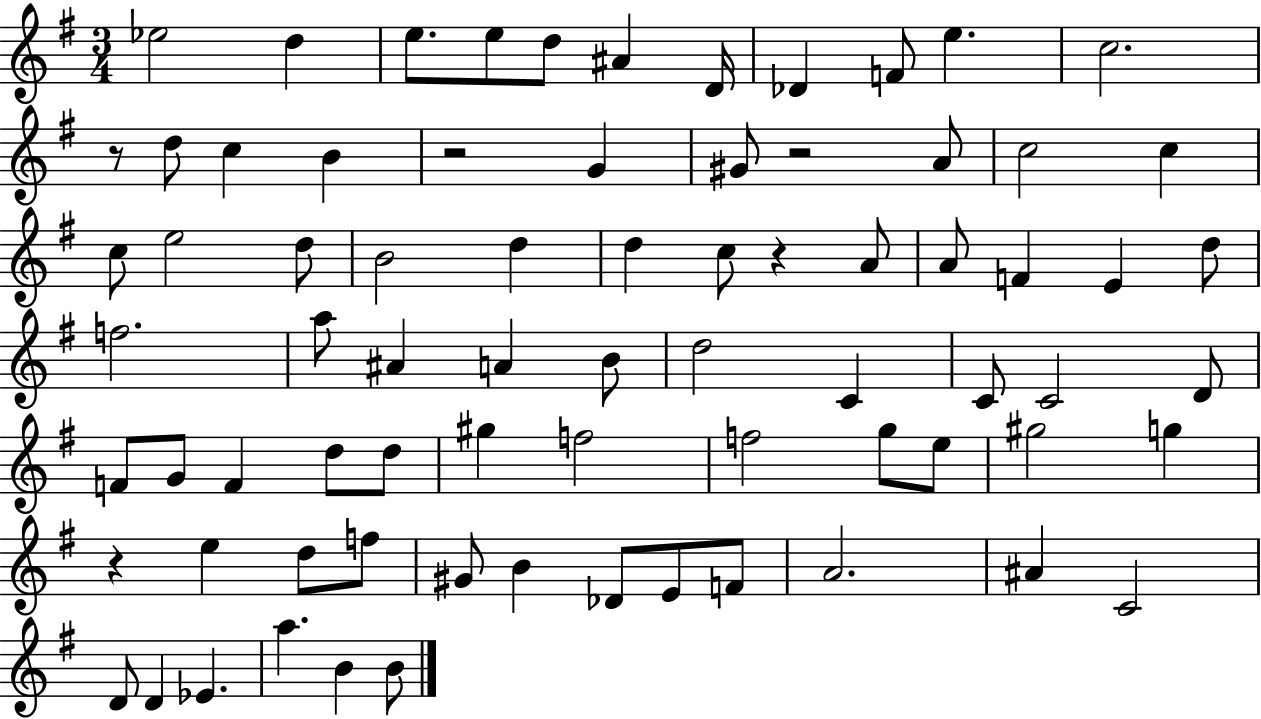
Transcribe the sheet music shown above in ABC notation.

X:1
T:
M:3/4
L:1/8
K:G
_e4 d2 | e3/2 e d ^A2 D/2 | _D2 =F e3 | c6 |
z d c2 B2 | z4 G2 | ^G z4 A | c4 c2 |
c e4 d | B4 d2 | d2 c z2 A | A =F2 E2 d |
=f6 | a ^A2 =A2 B | d4 C2 | C C4 D |
=F G =F2 d d | ^g2 =f4 | =f4 g e | ^g4 =g2 |
z2 e2 d =f | ^G B2 _D E =F | A6 | ^A2 C4 |
D D2 _E3 | a3 B2 B |]